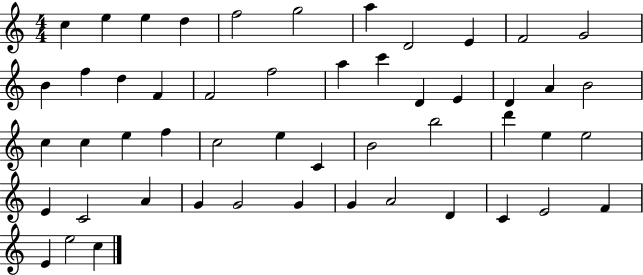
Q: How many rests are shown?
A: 0